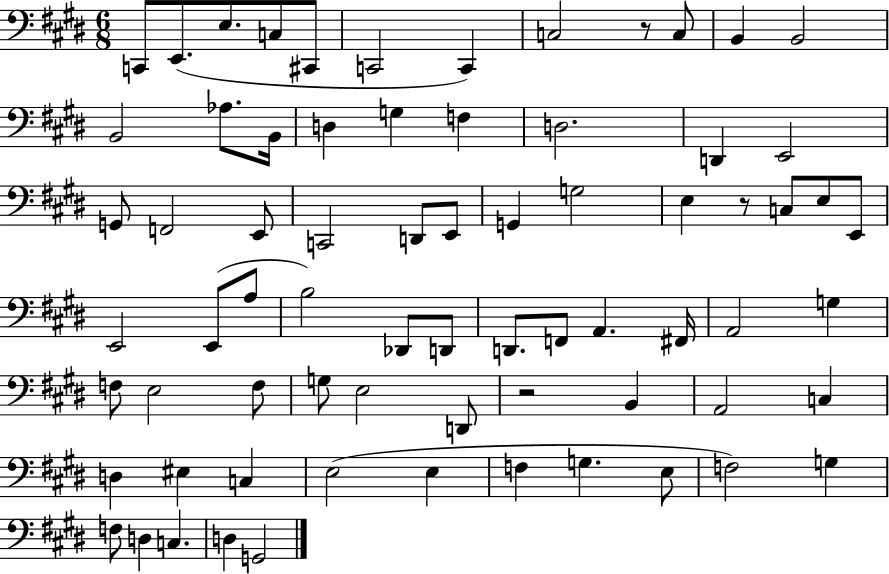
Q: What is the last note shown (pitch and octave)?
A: G2